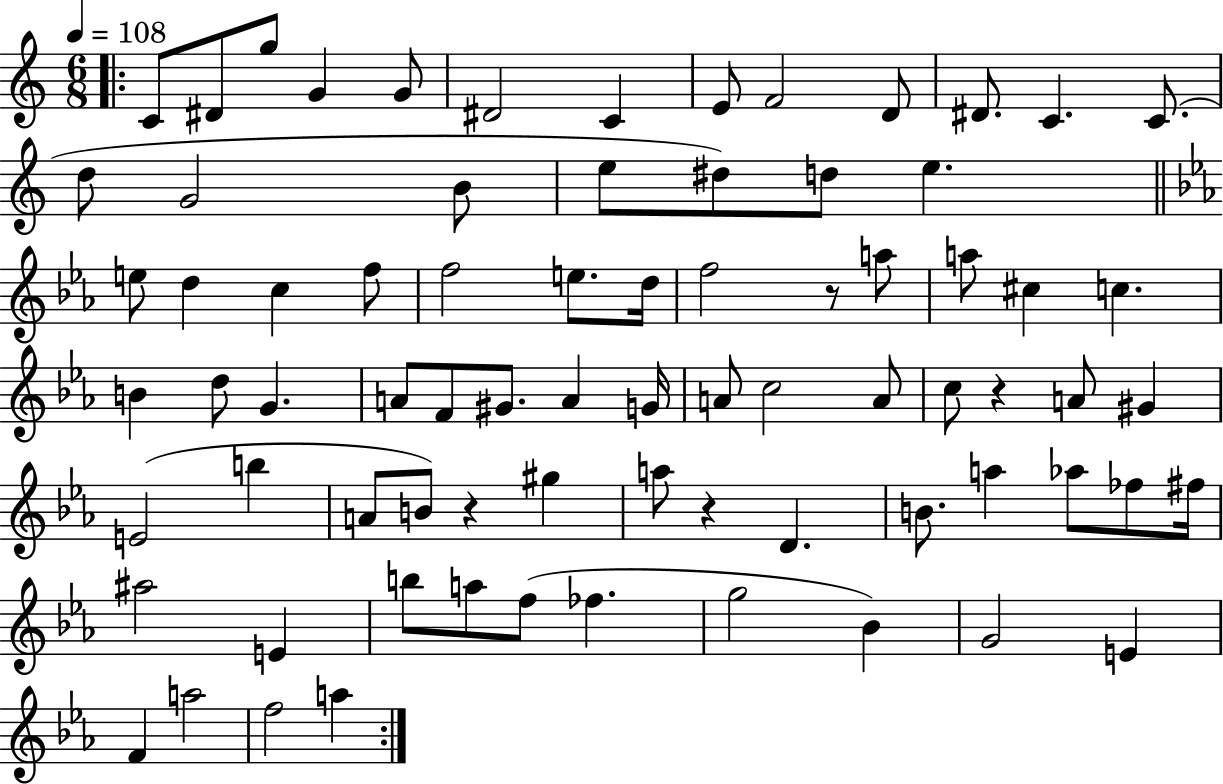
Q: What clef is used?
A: treble